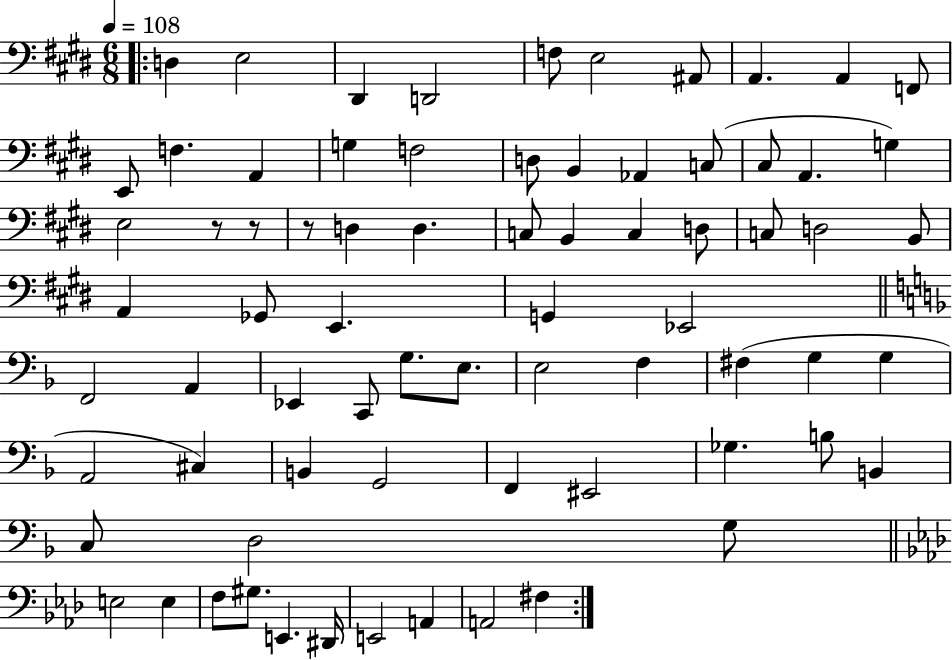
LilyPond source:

{
  \clef bass
  \numericTimeSignature
  \time 6/8
  \key e \major
  \tempo 4 = 108
  \repeat volta 2 { \bar ".|:" d4 e2 | dis,4 d,2 | f8 e2 ais,8 | a,4. a,4 f,8 | \break e,8 f4. a,4 | g4 f2 | d8 b,4 aes,4 c8( | cis8 a,4. g4) | \break e2 r8 r8 | r8 d4 d4. | c8 b,4 c4 d8 | c8 d2 b,8 | \break a,4 ges,8 e,4. | g,4 ees,2 | \bar "||" \break \key f \major f,2 a,4 | ees,4 c,8 g8. e8. | e2 f4 | fis4( g4 g4 | \break a,2 cis4) | b,4 g,2 | f,4 eis,2 | ges4. b8 b,4 | \break c8 d2 g8 | \bar "||" \break \key f \minor e2 e4 | f8 gis8. e,4. dis,16 | e,2 a,4 | a,2 fis4 | \break }
}